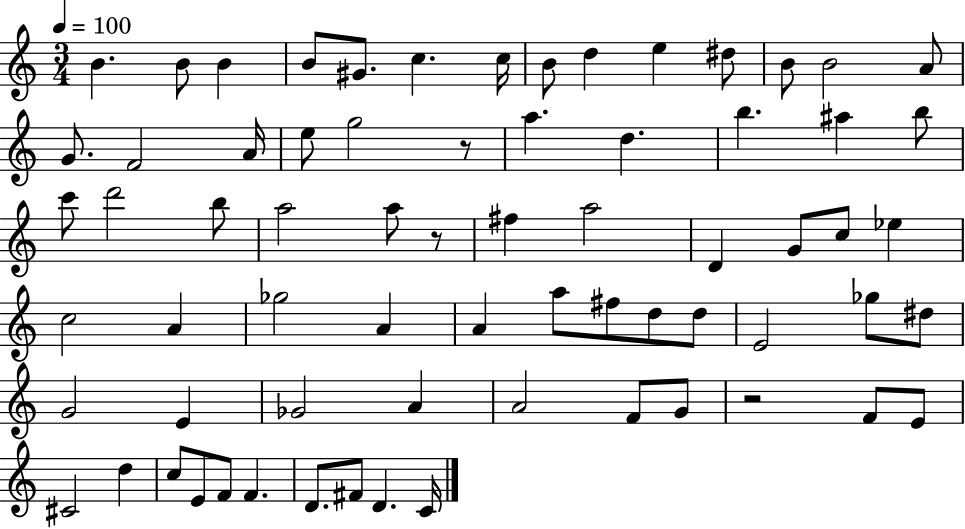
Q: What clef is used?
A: treble